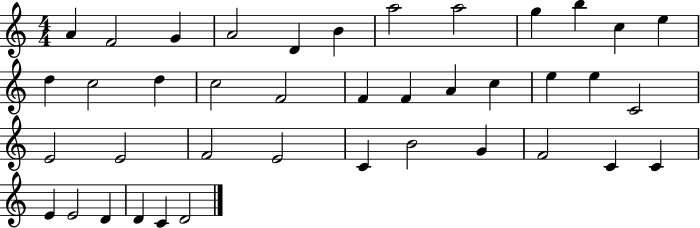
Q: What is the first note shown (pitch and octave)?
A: A4